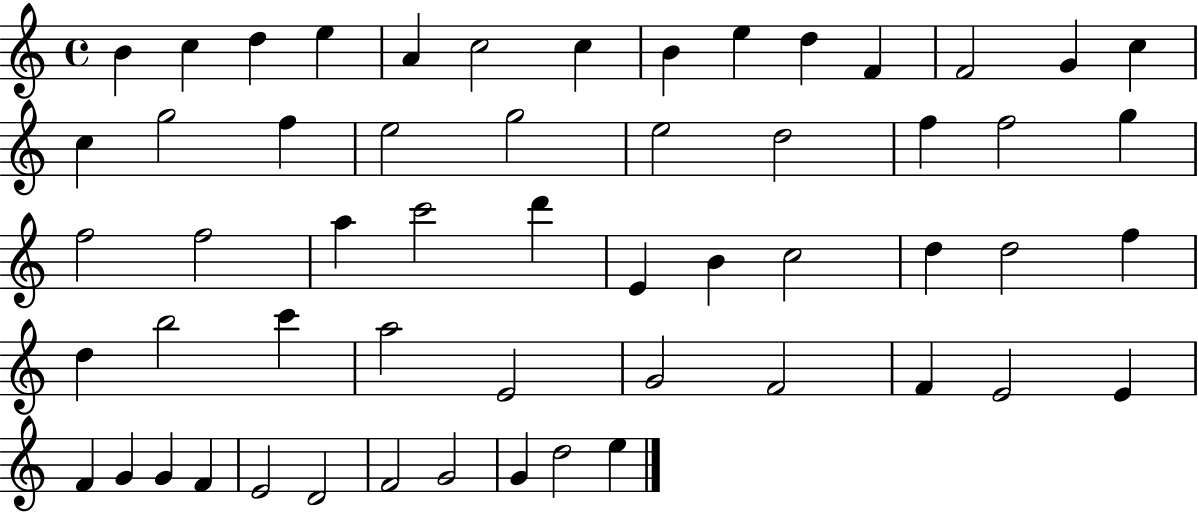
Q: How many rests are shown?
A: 0